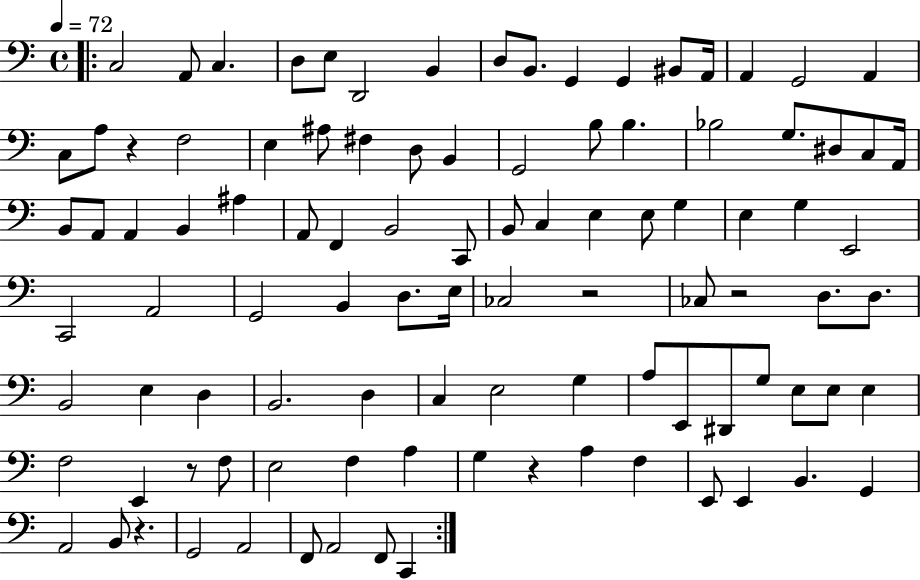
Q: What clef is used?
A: bass